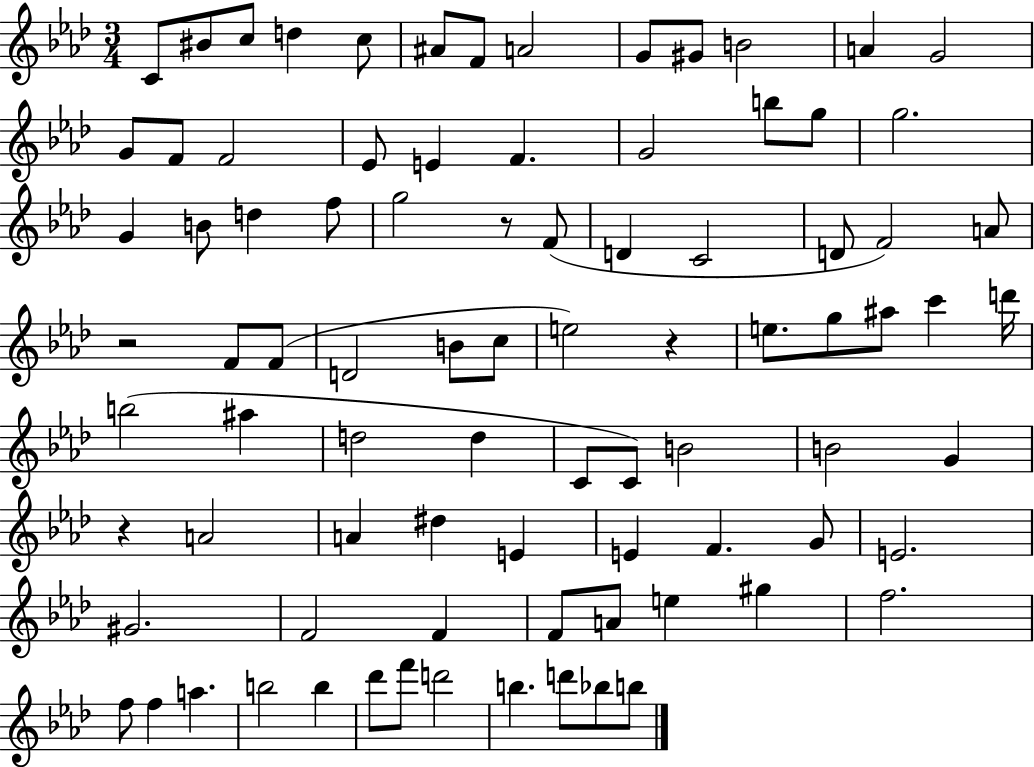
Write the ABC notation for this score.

X:1
T:
M:3/4
L:1/8
K:Ab
C ^B c =d2 c | ^A F =A4 | G ^G =B4 | =A2 G4 |
G F F4 | E =E2 F3 | G4 =b g | g6 |
G2 =B =d2 f | g4 z (F | =D2 C4 | =D F4) =A |
z4 F (F | =D4 =B c | =e4) z2 | =e3/2 g ^a c'2 =d'/2 |
(=b4 ^a2 | =d4 =d2 | C C) =B4 | =B4 G2 |
z2 =A4 | =A2 ^d2 =E2 | =E2 F3 G | =E6 |
^G6 | F4 F2 | F =A =e2 ^g2 | f6 |
f f2 =a3 | =b4 =b2 | d' f' =d'4 | =b3 =d' _b =b |]